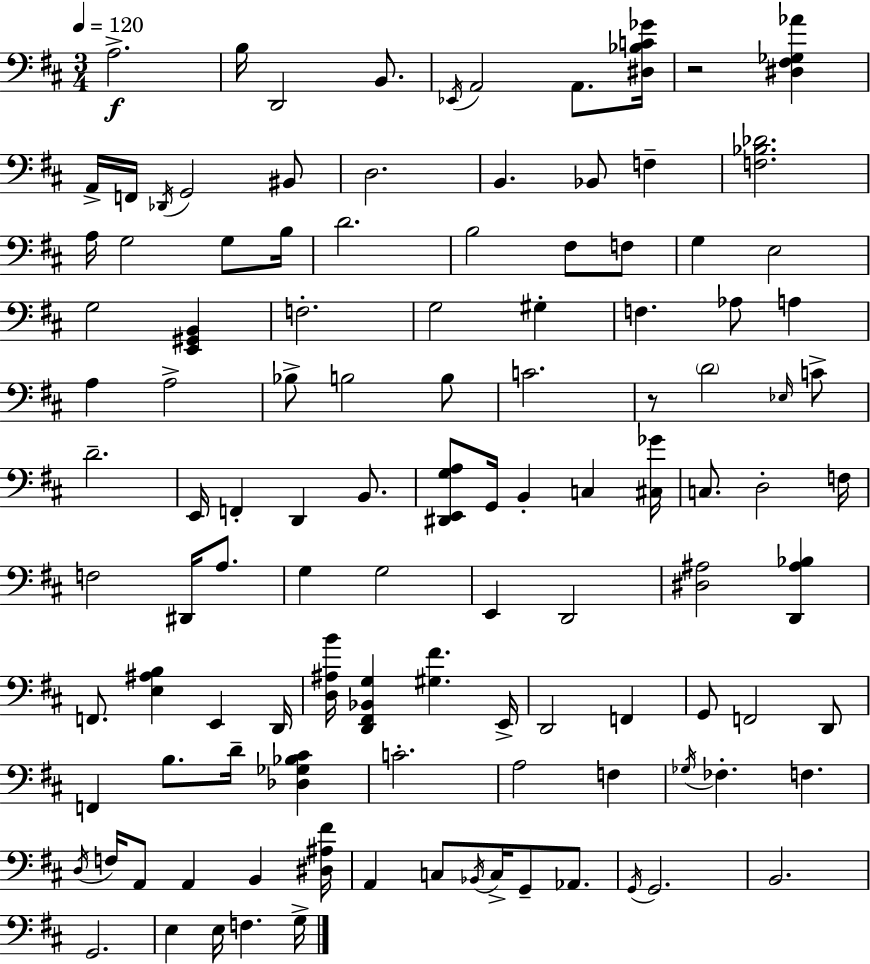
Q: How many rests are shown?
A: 2